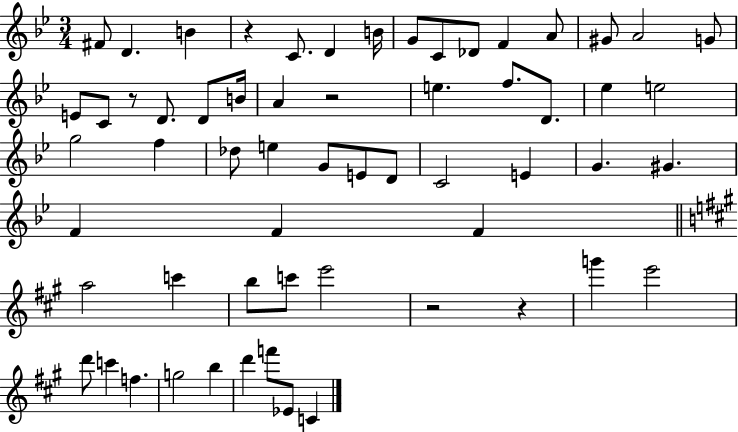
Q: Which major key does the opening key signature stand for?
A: Bb major